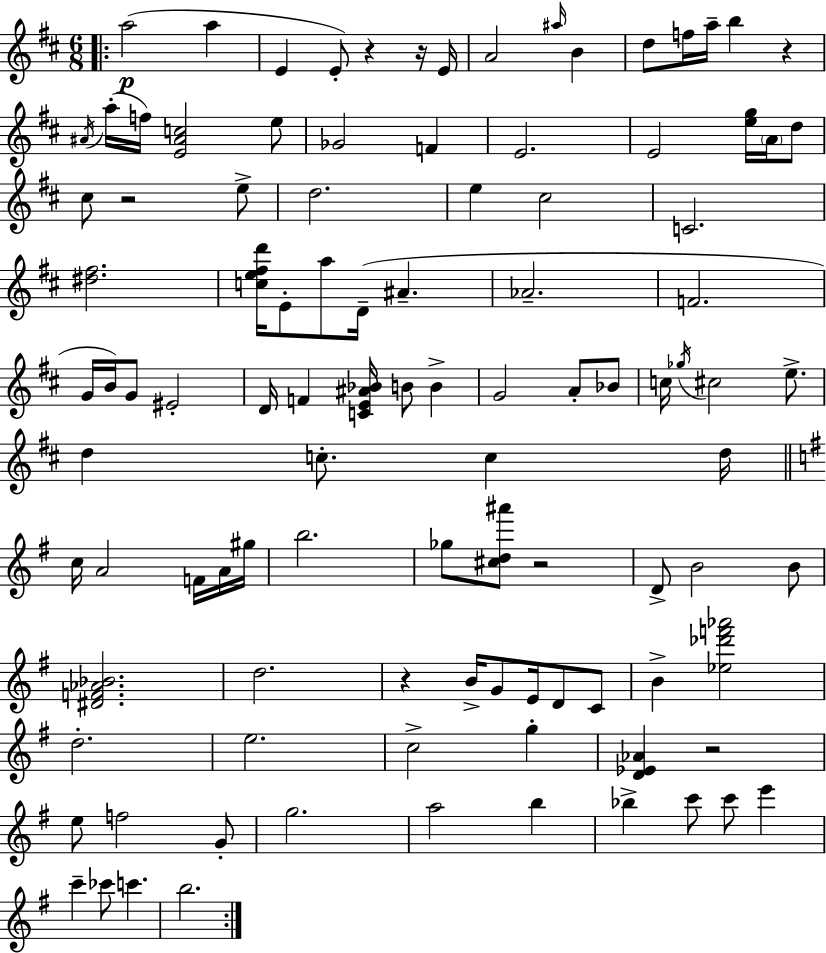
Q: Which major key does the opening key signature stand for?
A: D major